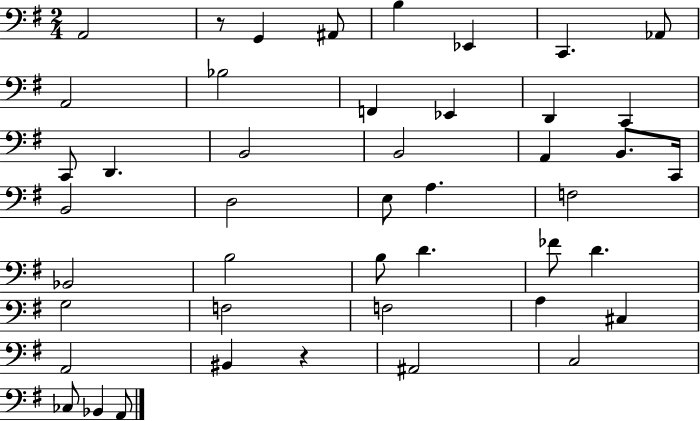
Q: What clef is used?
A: bass